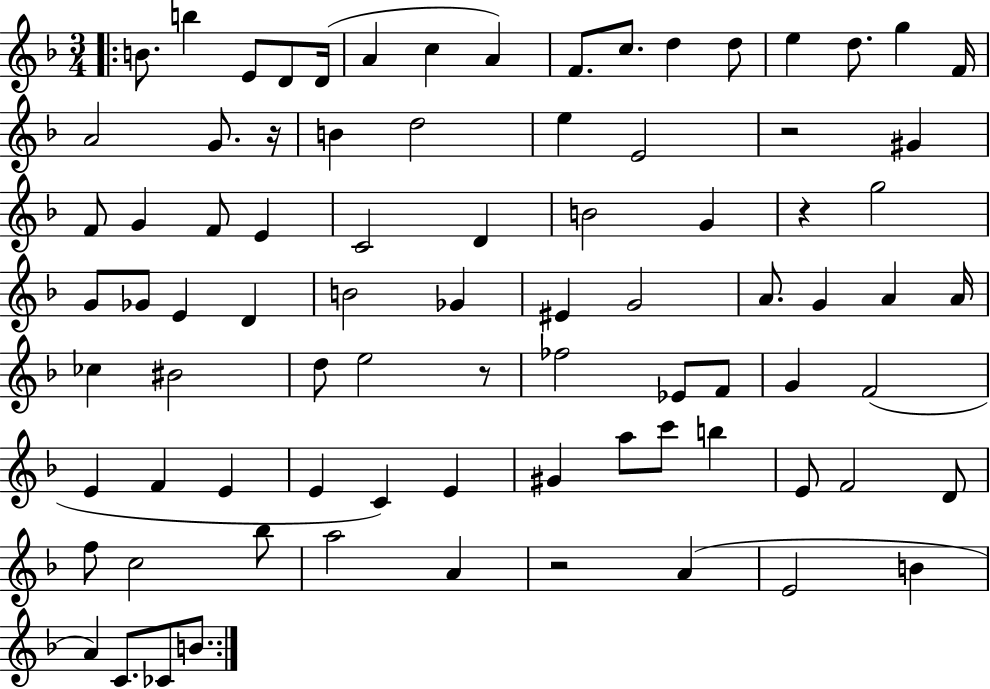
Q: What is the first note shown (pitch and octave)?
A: B4